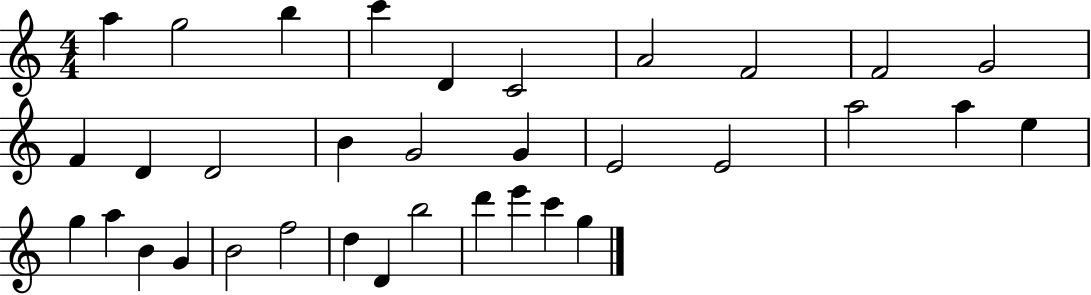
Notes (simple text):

A5/q G5/h B5/q C6/q D4/q C4/h A4/h F4/h F4/h G4/h F4/q D4/q D4/h B4/q G4/h G4/q E4/h E4/h A5/h A5/q E5/q G5/q A5/q B4/q G4/q B4/h F5/h D5/q D4/q B5/h D6/q E6/q C6/q G5/q